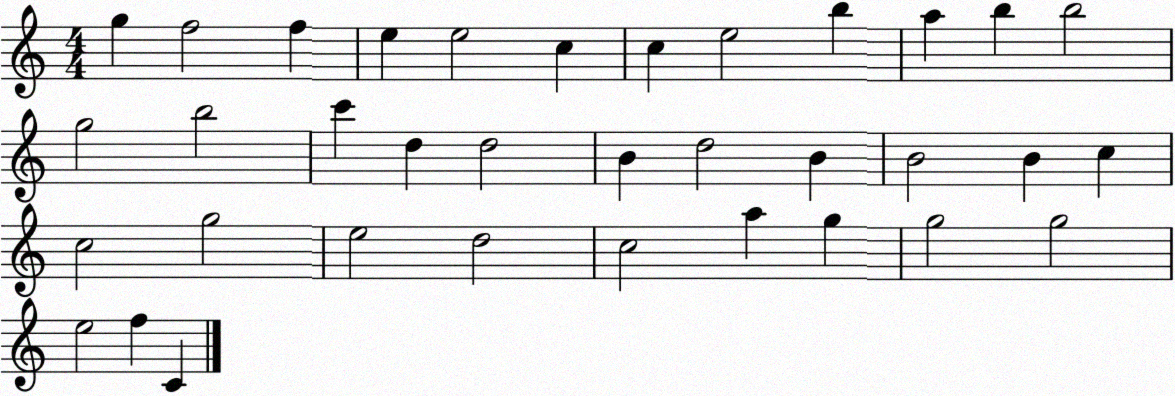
X:1
T:
M:4/4
L:1/8
K:C
g2 f4 f2 | e2 e4 c2 | c2 e4 b2 | a2 b2 b4 |
g4 b4 | c'2 d2 d4 | B2 d4 B2 | B4 B2 c2 |
c4 g4 | e4 d4 | c4 a2 g2 | g4 g4 |
e4 f2 C2 |]